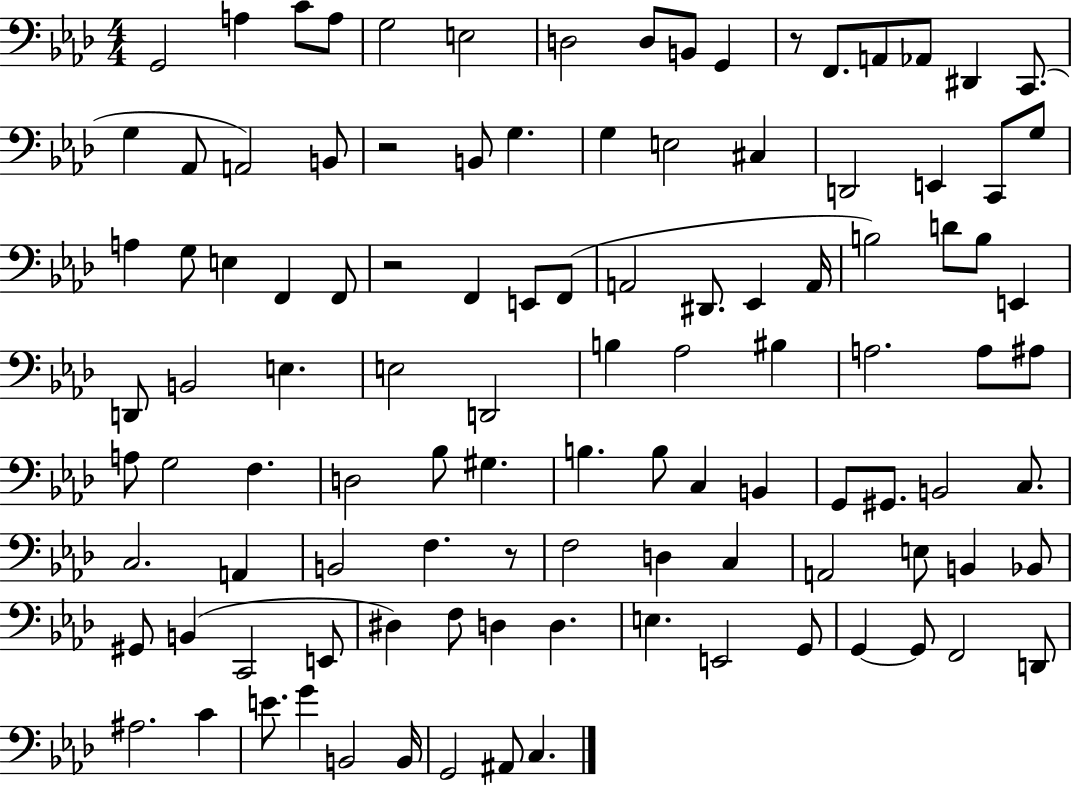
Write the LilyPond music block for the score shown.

{
  \clef bass
  \numericTimeSignature
  \time 4/4
  \key aes \major
  g,2 a4 c'8 a8 | g2 e2 | d2 d8 b,8 g,4 | r8 f,8. a,8 aes,8 dis,4 c,8.( | \break g4 aes,8 a,2) b,8 | r2 b,8 g4. | g4 e2 cis4 | d,2 e,4 c,8 g8 | \break a4 g8 e4 f,4 f,8 | r2 f,4 e,8 f,8( | a,2 dis,8. ees,4 a,16 | b2) d'8 b8 e,4 | \break d,8 b,2 e4. | e2 d,2 | b4 aes2 bis4 | a2. a8 ais8 | \break a8 g2 f4. | d2 bes8 gis4. | b4. b8 c4 b,4 | g,8 gis,8. b,2 c8. | \break c2. a,4 | b,2 f4. r8 | f2 d4 c4 | a,2 e8 b,4 bes,8 | \break gis,8 b,4( c,2 e,8 | dis4) f8 d4 d4. | e4. e,2 g,8 | g,4~ g,8 f,2 d,8 | \break ais2. c'4 | e'8. g'4 b,2 b,16 | g,2 ais,8 c4. | \bar "|."
}